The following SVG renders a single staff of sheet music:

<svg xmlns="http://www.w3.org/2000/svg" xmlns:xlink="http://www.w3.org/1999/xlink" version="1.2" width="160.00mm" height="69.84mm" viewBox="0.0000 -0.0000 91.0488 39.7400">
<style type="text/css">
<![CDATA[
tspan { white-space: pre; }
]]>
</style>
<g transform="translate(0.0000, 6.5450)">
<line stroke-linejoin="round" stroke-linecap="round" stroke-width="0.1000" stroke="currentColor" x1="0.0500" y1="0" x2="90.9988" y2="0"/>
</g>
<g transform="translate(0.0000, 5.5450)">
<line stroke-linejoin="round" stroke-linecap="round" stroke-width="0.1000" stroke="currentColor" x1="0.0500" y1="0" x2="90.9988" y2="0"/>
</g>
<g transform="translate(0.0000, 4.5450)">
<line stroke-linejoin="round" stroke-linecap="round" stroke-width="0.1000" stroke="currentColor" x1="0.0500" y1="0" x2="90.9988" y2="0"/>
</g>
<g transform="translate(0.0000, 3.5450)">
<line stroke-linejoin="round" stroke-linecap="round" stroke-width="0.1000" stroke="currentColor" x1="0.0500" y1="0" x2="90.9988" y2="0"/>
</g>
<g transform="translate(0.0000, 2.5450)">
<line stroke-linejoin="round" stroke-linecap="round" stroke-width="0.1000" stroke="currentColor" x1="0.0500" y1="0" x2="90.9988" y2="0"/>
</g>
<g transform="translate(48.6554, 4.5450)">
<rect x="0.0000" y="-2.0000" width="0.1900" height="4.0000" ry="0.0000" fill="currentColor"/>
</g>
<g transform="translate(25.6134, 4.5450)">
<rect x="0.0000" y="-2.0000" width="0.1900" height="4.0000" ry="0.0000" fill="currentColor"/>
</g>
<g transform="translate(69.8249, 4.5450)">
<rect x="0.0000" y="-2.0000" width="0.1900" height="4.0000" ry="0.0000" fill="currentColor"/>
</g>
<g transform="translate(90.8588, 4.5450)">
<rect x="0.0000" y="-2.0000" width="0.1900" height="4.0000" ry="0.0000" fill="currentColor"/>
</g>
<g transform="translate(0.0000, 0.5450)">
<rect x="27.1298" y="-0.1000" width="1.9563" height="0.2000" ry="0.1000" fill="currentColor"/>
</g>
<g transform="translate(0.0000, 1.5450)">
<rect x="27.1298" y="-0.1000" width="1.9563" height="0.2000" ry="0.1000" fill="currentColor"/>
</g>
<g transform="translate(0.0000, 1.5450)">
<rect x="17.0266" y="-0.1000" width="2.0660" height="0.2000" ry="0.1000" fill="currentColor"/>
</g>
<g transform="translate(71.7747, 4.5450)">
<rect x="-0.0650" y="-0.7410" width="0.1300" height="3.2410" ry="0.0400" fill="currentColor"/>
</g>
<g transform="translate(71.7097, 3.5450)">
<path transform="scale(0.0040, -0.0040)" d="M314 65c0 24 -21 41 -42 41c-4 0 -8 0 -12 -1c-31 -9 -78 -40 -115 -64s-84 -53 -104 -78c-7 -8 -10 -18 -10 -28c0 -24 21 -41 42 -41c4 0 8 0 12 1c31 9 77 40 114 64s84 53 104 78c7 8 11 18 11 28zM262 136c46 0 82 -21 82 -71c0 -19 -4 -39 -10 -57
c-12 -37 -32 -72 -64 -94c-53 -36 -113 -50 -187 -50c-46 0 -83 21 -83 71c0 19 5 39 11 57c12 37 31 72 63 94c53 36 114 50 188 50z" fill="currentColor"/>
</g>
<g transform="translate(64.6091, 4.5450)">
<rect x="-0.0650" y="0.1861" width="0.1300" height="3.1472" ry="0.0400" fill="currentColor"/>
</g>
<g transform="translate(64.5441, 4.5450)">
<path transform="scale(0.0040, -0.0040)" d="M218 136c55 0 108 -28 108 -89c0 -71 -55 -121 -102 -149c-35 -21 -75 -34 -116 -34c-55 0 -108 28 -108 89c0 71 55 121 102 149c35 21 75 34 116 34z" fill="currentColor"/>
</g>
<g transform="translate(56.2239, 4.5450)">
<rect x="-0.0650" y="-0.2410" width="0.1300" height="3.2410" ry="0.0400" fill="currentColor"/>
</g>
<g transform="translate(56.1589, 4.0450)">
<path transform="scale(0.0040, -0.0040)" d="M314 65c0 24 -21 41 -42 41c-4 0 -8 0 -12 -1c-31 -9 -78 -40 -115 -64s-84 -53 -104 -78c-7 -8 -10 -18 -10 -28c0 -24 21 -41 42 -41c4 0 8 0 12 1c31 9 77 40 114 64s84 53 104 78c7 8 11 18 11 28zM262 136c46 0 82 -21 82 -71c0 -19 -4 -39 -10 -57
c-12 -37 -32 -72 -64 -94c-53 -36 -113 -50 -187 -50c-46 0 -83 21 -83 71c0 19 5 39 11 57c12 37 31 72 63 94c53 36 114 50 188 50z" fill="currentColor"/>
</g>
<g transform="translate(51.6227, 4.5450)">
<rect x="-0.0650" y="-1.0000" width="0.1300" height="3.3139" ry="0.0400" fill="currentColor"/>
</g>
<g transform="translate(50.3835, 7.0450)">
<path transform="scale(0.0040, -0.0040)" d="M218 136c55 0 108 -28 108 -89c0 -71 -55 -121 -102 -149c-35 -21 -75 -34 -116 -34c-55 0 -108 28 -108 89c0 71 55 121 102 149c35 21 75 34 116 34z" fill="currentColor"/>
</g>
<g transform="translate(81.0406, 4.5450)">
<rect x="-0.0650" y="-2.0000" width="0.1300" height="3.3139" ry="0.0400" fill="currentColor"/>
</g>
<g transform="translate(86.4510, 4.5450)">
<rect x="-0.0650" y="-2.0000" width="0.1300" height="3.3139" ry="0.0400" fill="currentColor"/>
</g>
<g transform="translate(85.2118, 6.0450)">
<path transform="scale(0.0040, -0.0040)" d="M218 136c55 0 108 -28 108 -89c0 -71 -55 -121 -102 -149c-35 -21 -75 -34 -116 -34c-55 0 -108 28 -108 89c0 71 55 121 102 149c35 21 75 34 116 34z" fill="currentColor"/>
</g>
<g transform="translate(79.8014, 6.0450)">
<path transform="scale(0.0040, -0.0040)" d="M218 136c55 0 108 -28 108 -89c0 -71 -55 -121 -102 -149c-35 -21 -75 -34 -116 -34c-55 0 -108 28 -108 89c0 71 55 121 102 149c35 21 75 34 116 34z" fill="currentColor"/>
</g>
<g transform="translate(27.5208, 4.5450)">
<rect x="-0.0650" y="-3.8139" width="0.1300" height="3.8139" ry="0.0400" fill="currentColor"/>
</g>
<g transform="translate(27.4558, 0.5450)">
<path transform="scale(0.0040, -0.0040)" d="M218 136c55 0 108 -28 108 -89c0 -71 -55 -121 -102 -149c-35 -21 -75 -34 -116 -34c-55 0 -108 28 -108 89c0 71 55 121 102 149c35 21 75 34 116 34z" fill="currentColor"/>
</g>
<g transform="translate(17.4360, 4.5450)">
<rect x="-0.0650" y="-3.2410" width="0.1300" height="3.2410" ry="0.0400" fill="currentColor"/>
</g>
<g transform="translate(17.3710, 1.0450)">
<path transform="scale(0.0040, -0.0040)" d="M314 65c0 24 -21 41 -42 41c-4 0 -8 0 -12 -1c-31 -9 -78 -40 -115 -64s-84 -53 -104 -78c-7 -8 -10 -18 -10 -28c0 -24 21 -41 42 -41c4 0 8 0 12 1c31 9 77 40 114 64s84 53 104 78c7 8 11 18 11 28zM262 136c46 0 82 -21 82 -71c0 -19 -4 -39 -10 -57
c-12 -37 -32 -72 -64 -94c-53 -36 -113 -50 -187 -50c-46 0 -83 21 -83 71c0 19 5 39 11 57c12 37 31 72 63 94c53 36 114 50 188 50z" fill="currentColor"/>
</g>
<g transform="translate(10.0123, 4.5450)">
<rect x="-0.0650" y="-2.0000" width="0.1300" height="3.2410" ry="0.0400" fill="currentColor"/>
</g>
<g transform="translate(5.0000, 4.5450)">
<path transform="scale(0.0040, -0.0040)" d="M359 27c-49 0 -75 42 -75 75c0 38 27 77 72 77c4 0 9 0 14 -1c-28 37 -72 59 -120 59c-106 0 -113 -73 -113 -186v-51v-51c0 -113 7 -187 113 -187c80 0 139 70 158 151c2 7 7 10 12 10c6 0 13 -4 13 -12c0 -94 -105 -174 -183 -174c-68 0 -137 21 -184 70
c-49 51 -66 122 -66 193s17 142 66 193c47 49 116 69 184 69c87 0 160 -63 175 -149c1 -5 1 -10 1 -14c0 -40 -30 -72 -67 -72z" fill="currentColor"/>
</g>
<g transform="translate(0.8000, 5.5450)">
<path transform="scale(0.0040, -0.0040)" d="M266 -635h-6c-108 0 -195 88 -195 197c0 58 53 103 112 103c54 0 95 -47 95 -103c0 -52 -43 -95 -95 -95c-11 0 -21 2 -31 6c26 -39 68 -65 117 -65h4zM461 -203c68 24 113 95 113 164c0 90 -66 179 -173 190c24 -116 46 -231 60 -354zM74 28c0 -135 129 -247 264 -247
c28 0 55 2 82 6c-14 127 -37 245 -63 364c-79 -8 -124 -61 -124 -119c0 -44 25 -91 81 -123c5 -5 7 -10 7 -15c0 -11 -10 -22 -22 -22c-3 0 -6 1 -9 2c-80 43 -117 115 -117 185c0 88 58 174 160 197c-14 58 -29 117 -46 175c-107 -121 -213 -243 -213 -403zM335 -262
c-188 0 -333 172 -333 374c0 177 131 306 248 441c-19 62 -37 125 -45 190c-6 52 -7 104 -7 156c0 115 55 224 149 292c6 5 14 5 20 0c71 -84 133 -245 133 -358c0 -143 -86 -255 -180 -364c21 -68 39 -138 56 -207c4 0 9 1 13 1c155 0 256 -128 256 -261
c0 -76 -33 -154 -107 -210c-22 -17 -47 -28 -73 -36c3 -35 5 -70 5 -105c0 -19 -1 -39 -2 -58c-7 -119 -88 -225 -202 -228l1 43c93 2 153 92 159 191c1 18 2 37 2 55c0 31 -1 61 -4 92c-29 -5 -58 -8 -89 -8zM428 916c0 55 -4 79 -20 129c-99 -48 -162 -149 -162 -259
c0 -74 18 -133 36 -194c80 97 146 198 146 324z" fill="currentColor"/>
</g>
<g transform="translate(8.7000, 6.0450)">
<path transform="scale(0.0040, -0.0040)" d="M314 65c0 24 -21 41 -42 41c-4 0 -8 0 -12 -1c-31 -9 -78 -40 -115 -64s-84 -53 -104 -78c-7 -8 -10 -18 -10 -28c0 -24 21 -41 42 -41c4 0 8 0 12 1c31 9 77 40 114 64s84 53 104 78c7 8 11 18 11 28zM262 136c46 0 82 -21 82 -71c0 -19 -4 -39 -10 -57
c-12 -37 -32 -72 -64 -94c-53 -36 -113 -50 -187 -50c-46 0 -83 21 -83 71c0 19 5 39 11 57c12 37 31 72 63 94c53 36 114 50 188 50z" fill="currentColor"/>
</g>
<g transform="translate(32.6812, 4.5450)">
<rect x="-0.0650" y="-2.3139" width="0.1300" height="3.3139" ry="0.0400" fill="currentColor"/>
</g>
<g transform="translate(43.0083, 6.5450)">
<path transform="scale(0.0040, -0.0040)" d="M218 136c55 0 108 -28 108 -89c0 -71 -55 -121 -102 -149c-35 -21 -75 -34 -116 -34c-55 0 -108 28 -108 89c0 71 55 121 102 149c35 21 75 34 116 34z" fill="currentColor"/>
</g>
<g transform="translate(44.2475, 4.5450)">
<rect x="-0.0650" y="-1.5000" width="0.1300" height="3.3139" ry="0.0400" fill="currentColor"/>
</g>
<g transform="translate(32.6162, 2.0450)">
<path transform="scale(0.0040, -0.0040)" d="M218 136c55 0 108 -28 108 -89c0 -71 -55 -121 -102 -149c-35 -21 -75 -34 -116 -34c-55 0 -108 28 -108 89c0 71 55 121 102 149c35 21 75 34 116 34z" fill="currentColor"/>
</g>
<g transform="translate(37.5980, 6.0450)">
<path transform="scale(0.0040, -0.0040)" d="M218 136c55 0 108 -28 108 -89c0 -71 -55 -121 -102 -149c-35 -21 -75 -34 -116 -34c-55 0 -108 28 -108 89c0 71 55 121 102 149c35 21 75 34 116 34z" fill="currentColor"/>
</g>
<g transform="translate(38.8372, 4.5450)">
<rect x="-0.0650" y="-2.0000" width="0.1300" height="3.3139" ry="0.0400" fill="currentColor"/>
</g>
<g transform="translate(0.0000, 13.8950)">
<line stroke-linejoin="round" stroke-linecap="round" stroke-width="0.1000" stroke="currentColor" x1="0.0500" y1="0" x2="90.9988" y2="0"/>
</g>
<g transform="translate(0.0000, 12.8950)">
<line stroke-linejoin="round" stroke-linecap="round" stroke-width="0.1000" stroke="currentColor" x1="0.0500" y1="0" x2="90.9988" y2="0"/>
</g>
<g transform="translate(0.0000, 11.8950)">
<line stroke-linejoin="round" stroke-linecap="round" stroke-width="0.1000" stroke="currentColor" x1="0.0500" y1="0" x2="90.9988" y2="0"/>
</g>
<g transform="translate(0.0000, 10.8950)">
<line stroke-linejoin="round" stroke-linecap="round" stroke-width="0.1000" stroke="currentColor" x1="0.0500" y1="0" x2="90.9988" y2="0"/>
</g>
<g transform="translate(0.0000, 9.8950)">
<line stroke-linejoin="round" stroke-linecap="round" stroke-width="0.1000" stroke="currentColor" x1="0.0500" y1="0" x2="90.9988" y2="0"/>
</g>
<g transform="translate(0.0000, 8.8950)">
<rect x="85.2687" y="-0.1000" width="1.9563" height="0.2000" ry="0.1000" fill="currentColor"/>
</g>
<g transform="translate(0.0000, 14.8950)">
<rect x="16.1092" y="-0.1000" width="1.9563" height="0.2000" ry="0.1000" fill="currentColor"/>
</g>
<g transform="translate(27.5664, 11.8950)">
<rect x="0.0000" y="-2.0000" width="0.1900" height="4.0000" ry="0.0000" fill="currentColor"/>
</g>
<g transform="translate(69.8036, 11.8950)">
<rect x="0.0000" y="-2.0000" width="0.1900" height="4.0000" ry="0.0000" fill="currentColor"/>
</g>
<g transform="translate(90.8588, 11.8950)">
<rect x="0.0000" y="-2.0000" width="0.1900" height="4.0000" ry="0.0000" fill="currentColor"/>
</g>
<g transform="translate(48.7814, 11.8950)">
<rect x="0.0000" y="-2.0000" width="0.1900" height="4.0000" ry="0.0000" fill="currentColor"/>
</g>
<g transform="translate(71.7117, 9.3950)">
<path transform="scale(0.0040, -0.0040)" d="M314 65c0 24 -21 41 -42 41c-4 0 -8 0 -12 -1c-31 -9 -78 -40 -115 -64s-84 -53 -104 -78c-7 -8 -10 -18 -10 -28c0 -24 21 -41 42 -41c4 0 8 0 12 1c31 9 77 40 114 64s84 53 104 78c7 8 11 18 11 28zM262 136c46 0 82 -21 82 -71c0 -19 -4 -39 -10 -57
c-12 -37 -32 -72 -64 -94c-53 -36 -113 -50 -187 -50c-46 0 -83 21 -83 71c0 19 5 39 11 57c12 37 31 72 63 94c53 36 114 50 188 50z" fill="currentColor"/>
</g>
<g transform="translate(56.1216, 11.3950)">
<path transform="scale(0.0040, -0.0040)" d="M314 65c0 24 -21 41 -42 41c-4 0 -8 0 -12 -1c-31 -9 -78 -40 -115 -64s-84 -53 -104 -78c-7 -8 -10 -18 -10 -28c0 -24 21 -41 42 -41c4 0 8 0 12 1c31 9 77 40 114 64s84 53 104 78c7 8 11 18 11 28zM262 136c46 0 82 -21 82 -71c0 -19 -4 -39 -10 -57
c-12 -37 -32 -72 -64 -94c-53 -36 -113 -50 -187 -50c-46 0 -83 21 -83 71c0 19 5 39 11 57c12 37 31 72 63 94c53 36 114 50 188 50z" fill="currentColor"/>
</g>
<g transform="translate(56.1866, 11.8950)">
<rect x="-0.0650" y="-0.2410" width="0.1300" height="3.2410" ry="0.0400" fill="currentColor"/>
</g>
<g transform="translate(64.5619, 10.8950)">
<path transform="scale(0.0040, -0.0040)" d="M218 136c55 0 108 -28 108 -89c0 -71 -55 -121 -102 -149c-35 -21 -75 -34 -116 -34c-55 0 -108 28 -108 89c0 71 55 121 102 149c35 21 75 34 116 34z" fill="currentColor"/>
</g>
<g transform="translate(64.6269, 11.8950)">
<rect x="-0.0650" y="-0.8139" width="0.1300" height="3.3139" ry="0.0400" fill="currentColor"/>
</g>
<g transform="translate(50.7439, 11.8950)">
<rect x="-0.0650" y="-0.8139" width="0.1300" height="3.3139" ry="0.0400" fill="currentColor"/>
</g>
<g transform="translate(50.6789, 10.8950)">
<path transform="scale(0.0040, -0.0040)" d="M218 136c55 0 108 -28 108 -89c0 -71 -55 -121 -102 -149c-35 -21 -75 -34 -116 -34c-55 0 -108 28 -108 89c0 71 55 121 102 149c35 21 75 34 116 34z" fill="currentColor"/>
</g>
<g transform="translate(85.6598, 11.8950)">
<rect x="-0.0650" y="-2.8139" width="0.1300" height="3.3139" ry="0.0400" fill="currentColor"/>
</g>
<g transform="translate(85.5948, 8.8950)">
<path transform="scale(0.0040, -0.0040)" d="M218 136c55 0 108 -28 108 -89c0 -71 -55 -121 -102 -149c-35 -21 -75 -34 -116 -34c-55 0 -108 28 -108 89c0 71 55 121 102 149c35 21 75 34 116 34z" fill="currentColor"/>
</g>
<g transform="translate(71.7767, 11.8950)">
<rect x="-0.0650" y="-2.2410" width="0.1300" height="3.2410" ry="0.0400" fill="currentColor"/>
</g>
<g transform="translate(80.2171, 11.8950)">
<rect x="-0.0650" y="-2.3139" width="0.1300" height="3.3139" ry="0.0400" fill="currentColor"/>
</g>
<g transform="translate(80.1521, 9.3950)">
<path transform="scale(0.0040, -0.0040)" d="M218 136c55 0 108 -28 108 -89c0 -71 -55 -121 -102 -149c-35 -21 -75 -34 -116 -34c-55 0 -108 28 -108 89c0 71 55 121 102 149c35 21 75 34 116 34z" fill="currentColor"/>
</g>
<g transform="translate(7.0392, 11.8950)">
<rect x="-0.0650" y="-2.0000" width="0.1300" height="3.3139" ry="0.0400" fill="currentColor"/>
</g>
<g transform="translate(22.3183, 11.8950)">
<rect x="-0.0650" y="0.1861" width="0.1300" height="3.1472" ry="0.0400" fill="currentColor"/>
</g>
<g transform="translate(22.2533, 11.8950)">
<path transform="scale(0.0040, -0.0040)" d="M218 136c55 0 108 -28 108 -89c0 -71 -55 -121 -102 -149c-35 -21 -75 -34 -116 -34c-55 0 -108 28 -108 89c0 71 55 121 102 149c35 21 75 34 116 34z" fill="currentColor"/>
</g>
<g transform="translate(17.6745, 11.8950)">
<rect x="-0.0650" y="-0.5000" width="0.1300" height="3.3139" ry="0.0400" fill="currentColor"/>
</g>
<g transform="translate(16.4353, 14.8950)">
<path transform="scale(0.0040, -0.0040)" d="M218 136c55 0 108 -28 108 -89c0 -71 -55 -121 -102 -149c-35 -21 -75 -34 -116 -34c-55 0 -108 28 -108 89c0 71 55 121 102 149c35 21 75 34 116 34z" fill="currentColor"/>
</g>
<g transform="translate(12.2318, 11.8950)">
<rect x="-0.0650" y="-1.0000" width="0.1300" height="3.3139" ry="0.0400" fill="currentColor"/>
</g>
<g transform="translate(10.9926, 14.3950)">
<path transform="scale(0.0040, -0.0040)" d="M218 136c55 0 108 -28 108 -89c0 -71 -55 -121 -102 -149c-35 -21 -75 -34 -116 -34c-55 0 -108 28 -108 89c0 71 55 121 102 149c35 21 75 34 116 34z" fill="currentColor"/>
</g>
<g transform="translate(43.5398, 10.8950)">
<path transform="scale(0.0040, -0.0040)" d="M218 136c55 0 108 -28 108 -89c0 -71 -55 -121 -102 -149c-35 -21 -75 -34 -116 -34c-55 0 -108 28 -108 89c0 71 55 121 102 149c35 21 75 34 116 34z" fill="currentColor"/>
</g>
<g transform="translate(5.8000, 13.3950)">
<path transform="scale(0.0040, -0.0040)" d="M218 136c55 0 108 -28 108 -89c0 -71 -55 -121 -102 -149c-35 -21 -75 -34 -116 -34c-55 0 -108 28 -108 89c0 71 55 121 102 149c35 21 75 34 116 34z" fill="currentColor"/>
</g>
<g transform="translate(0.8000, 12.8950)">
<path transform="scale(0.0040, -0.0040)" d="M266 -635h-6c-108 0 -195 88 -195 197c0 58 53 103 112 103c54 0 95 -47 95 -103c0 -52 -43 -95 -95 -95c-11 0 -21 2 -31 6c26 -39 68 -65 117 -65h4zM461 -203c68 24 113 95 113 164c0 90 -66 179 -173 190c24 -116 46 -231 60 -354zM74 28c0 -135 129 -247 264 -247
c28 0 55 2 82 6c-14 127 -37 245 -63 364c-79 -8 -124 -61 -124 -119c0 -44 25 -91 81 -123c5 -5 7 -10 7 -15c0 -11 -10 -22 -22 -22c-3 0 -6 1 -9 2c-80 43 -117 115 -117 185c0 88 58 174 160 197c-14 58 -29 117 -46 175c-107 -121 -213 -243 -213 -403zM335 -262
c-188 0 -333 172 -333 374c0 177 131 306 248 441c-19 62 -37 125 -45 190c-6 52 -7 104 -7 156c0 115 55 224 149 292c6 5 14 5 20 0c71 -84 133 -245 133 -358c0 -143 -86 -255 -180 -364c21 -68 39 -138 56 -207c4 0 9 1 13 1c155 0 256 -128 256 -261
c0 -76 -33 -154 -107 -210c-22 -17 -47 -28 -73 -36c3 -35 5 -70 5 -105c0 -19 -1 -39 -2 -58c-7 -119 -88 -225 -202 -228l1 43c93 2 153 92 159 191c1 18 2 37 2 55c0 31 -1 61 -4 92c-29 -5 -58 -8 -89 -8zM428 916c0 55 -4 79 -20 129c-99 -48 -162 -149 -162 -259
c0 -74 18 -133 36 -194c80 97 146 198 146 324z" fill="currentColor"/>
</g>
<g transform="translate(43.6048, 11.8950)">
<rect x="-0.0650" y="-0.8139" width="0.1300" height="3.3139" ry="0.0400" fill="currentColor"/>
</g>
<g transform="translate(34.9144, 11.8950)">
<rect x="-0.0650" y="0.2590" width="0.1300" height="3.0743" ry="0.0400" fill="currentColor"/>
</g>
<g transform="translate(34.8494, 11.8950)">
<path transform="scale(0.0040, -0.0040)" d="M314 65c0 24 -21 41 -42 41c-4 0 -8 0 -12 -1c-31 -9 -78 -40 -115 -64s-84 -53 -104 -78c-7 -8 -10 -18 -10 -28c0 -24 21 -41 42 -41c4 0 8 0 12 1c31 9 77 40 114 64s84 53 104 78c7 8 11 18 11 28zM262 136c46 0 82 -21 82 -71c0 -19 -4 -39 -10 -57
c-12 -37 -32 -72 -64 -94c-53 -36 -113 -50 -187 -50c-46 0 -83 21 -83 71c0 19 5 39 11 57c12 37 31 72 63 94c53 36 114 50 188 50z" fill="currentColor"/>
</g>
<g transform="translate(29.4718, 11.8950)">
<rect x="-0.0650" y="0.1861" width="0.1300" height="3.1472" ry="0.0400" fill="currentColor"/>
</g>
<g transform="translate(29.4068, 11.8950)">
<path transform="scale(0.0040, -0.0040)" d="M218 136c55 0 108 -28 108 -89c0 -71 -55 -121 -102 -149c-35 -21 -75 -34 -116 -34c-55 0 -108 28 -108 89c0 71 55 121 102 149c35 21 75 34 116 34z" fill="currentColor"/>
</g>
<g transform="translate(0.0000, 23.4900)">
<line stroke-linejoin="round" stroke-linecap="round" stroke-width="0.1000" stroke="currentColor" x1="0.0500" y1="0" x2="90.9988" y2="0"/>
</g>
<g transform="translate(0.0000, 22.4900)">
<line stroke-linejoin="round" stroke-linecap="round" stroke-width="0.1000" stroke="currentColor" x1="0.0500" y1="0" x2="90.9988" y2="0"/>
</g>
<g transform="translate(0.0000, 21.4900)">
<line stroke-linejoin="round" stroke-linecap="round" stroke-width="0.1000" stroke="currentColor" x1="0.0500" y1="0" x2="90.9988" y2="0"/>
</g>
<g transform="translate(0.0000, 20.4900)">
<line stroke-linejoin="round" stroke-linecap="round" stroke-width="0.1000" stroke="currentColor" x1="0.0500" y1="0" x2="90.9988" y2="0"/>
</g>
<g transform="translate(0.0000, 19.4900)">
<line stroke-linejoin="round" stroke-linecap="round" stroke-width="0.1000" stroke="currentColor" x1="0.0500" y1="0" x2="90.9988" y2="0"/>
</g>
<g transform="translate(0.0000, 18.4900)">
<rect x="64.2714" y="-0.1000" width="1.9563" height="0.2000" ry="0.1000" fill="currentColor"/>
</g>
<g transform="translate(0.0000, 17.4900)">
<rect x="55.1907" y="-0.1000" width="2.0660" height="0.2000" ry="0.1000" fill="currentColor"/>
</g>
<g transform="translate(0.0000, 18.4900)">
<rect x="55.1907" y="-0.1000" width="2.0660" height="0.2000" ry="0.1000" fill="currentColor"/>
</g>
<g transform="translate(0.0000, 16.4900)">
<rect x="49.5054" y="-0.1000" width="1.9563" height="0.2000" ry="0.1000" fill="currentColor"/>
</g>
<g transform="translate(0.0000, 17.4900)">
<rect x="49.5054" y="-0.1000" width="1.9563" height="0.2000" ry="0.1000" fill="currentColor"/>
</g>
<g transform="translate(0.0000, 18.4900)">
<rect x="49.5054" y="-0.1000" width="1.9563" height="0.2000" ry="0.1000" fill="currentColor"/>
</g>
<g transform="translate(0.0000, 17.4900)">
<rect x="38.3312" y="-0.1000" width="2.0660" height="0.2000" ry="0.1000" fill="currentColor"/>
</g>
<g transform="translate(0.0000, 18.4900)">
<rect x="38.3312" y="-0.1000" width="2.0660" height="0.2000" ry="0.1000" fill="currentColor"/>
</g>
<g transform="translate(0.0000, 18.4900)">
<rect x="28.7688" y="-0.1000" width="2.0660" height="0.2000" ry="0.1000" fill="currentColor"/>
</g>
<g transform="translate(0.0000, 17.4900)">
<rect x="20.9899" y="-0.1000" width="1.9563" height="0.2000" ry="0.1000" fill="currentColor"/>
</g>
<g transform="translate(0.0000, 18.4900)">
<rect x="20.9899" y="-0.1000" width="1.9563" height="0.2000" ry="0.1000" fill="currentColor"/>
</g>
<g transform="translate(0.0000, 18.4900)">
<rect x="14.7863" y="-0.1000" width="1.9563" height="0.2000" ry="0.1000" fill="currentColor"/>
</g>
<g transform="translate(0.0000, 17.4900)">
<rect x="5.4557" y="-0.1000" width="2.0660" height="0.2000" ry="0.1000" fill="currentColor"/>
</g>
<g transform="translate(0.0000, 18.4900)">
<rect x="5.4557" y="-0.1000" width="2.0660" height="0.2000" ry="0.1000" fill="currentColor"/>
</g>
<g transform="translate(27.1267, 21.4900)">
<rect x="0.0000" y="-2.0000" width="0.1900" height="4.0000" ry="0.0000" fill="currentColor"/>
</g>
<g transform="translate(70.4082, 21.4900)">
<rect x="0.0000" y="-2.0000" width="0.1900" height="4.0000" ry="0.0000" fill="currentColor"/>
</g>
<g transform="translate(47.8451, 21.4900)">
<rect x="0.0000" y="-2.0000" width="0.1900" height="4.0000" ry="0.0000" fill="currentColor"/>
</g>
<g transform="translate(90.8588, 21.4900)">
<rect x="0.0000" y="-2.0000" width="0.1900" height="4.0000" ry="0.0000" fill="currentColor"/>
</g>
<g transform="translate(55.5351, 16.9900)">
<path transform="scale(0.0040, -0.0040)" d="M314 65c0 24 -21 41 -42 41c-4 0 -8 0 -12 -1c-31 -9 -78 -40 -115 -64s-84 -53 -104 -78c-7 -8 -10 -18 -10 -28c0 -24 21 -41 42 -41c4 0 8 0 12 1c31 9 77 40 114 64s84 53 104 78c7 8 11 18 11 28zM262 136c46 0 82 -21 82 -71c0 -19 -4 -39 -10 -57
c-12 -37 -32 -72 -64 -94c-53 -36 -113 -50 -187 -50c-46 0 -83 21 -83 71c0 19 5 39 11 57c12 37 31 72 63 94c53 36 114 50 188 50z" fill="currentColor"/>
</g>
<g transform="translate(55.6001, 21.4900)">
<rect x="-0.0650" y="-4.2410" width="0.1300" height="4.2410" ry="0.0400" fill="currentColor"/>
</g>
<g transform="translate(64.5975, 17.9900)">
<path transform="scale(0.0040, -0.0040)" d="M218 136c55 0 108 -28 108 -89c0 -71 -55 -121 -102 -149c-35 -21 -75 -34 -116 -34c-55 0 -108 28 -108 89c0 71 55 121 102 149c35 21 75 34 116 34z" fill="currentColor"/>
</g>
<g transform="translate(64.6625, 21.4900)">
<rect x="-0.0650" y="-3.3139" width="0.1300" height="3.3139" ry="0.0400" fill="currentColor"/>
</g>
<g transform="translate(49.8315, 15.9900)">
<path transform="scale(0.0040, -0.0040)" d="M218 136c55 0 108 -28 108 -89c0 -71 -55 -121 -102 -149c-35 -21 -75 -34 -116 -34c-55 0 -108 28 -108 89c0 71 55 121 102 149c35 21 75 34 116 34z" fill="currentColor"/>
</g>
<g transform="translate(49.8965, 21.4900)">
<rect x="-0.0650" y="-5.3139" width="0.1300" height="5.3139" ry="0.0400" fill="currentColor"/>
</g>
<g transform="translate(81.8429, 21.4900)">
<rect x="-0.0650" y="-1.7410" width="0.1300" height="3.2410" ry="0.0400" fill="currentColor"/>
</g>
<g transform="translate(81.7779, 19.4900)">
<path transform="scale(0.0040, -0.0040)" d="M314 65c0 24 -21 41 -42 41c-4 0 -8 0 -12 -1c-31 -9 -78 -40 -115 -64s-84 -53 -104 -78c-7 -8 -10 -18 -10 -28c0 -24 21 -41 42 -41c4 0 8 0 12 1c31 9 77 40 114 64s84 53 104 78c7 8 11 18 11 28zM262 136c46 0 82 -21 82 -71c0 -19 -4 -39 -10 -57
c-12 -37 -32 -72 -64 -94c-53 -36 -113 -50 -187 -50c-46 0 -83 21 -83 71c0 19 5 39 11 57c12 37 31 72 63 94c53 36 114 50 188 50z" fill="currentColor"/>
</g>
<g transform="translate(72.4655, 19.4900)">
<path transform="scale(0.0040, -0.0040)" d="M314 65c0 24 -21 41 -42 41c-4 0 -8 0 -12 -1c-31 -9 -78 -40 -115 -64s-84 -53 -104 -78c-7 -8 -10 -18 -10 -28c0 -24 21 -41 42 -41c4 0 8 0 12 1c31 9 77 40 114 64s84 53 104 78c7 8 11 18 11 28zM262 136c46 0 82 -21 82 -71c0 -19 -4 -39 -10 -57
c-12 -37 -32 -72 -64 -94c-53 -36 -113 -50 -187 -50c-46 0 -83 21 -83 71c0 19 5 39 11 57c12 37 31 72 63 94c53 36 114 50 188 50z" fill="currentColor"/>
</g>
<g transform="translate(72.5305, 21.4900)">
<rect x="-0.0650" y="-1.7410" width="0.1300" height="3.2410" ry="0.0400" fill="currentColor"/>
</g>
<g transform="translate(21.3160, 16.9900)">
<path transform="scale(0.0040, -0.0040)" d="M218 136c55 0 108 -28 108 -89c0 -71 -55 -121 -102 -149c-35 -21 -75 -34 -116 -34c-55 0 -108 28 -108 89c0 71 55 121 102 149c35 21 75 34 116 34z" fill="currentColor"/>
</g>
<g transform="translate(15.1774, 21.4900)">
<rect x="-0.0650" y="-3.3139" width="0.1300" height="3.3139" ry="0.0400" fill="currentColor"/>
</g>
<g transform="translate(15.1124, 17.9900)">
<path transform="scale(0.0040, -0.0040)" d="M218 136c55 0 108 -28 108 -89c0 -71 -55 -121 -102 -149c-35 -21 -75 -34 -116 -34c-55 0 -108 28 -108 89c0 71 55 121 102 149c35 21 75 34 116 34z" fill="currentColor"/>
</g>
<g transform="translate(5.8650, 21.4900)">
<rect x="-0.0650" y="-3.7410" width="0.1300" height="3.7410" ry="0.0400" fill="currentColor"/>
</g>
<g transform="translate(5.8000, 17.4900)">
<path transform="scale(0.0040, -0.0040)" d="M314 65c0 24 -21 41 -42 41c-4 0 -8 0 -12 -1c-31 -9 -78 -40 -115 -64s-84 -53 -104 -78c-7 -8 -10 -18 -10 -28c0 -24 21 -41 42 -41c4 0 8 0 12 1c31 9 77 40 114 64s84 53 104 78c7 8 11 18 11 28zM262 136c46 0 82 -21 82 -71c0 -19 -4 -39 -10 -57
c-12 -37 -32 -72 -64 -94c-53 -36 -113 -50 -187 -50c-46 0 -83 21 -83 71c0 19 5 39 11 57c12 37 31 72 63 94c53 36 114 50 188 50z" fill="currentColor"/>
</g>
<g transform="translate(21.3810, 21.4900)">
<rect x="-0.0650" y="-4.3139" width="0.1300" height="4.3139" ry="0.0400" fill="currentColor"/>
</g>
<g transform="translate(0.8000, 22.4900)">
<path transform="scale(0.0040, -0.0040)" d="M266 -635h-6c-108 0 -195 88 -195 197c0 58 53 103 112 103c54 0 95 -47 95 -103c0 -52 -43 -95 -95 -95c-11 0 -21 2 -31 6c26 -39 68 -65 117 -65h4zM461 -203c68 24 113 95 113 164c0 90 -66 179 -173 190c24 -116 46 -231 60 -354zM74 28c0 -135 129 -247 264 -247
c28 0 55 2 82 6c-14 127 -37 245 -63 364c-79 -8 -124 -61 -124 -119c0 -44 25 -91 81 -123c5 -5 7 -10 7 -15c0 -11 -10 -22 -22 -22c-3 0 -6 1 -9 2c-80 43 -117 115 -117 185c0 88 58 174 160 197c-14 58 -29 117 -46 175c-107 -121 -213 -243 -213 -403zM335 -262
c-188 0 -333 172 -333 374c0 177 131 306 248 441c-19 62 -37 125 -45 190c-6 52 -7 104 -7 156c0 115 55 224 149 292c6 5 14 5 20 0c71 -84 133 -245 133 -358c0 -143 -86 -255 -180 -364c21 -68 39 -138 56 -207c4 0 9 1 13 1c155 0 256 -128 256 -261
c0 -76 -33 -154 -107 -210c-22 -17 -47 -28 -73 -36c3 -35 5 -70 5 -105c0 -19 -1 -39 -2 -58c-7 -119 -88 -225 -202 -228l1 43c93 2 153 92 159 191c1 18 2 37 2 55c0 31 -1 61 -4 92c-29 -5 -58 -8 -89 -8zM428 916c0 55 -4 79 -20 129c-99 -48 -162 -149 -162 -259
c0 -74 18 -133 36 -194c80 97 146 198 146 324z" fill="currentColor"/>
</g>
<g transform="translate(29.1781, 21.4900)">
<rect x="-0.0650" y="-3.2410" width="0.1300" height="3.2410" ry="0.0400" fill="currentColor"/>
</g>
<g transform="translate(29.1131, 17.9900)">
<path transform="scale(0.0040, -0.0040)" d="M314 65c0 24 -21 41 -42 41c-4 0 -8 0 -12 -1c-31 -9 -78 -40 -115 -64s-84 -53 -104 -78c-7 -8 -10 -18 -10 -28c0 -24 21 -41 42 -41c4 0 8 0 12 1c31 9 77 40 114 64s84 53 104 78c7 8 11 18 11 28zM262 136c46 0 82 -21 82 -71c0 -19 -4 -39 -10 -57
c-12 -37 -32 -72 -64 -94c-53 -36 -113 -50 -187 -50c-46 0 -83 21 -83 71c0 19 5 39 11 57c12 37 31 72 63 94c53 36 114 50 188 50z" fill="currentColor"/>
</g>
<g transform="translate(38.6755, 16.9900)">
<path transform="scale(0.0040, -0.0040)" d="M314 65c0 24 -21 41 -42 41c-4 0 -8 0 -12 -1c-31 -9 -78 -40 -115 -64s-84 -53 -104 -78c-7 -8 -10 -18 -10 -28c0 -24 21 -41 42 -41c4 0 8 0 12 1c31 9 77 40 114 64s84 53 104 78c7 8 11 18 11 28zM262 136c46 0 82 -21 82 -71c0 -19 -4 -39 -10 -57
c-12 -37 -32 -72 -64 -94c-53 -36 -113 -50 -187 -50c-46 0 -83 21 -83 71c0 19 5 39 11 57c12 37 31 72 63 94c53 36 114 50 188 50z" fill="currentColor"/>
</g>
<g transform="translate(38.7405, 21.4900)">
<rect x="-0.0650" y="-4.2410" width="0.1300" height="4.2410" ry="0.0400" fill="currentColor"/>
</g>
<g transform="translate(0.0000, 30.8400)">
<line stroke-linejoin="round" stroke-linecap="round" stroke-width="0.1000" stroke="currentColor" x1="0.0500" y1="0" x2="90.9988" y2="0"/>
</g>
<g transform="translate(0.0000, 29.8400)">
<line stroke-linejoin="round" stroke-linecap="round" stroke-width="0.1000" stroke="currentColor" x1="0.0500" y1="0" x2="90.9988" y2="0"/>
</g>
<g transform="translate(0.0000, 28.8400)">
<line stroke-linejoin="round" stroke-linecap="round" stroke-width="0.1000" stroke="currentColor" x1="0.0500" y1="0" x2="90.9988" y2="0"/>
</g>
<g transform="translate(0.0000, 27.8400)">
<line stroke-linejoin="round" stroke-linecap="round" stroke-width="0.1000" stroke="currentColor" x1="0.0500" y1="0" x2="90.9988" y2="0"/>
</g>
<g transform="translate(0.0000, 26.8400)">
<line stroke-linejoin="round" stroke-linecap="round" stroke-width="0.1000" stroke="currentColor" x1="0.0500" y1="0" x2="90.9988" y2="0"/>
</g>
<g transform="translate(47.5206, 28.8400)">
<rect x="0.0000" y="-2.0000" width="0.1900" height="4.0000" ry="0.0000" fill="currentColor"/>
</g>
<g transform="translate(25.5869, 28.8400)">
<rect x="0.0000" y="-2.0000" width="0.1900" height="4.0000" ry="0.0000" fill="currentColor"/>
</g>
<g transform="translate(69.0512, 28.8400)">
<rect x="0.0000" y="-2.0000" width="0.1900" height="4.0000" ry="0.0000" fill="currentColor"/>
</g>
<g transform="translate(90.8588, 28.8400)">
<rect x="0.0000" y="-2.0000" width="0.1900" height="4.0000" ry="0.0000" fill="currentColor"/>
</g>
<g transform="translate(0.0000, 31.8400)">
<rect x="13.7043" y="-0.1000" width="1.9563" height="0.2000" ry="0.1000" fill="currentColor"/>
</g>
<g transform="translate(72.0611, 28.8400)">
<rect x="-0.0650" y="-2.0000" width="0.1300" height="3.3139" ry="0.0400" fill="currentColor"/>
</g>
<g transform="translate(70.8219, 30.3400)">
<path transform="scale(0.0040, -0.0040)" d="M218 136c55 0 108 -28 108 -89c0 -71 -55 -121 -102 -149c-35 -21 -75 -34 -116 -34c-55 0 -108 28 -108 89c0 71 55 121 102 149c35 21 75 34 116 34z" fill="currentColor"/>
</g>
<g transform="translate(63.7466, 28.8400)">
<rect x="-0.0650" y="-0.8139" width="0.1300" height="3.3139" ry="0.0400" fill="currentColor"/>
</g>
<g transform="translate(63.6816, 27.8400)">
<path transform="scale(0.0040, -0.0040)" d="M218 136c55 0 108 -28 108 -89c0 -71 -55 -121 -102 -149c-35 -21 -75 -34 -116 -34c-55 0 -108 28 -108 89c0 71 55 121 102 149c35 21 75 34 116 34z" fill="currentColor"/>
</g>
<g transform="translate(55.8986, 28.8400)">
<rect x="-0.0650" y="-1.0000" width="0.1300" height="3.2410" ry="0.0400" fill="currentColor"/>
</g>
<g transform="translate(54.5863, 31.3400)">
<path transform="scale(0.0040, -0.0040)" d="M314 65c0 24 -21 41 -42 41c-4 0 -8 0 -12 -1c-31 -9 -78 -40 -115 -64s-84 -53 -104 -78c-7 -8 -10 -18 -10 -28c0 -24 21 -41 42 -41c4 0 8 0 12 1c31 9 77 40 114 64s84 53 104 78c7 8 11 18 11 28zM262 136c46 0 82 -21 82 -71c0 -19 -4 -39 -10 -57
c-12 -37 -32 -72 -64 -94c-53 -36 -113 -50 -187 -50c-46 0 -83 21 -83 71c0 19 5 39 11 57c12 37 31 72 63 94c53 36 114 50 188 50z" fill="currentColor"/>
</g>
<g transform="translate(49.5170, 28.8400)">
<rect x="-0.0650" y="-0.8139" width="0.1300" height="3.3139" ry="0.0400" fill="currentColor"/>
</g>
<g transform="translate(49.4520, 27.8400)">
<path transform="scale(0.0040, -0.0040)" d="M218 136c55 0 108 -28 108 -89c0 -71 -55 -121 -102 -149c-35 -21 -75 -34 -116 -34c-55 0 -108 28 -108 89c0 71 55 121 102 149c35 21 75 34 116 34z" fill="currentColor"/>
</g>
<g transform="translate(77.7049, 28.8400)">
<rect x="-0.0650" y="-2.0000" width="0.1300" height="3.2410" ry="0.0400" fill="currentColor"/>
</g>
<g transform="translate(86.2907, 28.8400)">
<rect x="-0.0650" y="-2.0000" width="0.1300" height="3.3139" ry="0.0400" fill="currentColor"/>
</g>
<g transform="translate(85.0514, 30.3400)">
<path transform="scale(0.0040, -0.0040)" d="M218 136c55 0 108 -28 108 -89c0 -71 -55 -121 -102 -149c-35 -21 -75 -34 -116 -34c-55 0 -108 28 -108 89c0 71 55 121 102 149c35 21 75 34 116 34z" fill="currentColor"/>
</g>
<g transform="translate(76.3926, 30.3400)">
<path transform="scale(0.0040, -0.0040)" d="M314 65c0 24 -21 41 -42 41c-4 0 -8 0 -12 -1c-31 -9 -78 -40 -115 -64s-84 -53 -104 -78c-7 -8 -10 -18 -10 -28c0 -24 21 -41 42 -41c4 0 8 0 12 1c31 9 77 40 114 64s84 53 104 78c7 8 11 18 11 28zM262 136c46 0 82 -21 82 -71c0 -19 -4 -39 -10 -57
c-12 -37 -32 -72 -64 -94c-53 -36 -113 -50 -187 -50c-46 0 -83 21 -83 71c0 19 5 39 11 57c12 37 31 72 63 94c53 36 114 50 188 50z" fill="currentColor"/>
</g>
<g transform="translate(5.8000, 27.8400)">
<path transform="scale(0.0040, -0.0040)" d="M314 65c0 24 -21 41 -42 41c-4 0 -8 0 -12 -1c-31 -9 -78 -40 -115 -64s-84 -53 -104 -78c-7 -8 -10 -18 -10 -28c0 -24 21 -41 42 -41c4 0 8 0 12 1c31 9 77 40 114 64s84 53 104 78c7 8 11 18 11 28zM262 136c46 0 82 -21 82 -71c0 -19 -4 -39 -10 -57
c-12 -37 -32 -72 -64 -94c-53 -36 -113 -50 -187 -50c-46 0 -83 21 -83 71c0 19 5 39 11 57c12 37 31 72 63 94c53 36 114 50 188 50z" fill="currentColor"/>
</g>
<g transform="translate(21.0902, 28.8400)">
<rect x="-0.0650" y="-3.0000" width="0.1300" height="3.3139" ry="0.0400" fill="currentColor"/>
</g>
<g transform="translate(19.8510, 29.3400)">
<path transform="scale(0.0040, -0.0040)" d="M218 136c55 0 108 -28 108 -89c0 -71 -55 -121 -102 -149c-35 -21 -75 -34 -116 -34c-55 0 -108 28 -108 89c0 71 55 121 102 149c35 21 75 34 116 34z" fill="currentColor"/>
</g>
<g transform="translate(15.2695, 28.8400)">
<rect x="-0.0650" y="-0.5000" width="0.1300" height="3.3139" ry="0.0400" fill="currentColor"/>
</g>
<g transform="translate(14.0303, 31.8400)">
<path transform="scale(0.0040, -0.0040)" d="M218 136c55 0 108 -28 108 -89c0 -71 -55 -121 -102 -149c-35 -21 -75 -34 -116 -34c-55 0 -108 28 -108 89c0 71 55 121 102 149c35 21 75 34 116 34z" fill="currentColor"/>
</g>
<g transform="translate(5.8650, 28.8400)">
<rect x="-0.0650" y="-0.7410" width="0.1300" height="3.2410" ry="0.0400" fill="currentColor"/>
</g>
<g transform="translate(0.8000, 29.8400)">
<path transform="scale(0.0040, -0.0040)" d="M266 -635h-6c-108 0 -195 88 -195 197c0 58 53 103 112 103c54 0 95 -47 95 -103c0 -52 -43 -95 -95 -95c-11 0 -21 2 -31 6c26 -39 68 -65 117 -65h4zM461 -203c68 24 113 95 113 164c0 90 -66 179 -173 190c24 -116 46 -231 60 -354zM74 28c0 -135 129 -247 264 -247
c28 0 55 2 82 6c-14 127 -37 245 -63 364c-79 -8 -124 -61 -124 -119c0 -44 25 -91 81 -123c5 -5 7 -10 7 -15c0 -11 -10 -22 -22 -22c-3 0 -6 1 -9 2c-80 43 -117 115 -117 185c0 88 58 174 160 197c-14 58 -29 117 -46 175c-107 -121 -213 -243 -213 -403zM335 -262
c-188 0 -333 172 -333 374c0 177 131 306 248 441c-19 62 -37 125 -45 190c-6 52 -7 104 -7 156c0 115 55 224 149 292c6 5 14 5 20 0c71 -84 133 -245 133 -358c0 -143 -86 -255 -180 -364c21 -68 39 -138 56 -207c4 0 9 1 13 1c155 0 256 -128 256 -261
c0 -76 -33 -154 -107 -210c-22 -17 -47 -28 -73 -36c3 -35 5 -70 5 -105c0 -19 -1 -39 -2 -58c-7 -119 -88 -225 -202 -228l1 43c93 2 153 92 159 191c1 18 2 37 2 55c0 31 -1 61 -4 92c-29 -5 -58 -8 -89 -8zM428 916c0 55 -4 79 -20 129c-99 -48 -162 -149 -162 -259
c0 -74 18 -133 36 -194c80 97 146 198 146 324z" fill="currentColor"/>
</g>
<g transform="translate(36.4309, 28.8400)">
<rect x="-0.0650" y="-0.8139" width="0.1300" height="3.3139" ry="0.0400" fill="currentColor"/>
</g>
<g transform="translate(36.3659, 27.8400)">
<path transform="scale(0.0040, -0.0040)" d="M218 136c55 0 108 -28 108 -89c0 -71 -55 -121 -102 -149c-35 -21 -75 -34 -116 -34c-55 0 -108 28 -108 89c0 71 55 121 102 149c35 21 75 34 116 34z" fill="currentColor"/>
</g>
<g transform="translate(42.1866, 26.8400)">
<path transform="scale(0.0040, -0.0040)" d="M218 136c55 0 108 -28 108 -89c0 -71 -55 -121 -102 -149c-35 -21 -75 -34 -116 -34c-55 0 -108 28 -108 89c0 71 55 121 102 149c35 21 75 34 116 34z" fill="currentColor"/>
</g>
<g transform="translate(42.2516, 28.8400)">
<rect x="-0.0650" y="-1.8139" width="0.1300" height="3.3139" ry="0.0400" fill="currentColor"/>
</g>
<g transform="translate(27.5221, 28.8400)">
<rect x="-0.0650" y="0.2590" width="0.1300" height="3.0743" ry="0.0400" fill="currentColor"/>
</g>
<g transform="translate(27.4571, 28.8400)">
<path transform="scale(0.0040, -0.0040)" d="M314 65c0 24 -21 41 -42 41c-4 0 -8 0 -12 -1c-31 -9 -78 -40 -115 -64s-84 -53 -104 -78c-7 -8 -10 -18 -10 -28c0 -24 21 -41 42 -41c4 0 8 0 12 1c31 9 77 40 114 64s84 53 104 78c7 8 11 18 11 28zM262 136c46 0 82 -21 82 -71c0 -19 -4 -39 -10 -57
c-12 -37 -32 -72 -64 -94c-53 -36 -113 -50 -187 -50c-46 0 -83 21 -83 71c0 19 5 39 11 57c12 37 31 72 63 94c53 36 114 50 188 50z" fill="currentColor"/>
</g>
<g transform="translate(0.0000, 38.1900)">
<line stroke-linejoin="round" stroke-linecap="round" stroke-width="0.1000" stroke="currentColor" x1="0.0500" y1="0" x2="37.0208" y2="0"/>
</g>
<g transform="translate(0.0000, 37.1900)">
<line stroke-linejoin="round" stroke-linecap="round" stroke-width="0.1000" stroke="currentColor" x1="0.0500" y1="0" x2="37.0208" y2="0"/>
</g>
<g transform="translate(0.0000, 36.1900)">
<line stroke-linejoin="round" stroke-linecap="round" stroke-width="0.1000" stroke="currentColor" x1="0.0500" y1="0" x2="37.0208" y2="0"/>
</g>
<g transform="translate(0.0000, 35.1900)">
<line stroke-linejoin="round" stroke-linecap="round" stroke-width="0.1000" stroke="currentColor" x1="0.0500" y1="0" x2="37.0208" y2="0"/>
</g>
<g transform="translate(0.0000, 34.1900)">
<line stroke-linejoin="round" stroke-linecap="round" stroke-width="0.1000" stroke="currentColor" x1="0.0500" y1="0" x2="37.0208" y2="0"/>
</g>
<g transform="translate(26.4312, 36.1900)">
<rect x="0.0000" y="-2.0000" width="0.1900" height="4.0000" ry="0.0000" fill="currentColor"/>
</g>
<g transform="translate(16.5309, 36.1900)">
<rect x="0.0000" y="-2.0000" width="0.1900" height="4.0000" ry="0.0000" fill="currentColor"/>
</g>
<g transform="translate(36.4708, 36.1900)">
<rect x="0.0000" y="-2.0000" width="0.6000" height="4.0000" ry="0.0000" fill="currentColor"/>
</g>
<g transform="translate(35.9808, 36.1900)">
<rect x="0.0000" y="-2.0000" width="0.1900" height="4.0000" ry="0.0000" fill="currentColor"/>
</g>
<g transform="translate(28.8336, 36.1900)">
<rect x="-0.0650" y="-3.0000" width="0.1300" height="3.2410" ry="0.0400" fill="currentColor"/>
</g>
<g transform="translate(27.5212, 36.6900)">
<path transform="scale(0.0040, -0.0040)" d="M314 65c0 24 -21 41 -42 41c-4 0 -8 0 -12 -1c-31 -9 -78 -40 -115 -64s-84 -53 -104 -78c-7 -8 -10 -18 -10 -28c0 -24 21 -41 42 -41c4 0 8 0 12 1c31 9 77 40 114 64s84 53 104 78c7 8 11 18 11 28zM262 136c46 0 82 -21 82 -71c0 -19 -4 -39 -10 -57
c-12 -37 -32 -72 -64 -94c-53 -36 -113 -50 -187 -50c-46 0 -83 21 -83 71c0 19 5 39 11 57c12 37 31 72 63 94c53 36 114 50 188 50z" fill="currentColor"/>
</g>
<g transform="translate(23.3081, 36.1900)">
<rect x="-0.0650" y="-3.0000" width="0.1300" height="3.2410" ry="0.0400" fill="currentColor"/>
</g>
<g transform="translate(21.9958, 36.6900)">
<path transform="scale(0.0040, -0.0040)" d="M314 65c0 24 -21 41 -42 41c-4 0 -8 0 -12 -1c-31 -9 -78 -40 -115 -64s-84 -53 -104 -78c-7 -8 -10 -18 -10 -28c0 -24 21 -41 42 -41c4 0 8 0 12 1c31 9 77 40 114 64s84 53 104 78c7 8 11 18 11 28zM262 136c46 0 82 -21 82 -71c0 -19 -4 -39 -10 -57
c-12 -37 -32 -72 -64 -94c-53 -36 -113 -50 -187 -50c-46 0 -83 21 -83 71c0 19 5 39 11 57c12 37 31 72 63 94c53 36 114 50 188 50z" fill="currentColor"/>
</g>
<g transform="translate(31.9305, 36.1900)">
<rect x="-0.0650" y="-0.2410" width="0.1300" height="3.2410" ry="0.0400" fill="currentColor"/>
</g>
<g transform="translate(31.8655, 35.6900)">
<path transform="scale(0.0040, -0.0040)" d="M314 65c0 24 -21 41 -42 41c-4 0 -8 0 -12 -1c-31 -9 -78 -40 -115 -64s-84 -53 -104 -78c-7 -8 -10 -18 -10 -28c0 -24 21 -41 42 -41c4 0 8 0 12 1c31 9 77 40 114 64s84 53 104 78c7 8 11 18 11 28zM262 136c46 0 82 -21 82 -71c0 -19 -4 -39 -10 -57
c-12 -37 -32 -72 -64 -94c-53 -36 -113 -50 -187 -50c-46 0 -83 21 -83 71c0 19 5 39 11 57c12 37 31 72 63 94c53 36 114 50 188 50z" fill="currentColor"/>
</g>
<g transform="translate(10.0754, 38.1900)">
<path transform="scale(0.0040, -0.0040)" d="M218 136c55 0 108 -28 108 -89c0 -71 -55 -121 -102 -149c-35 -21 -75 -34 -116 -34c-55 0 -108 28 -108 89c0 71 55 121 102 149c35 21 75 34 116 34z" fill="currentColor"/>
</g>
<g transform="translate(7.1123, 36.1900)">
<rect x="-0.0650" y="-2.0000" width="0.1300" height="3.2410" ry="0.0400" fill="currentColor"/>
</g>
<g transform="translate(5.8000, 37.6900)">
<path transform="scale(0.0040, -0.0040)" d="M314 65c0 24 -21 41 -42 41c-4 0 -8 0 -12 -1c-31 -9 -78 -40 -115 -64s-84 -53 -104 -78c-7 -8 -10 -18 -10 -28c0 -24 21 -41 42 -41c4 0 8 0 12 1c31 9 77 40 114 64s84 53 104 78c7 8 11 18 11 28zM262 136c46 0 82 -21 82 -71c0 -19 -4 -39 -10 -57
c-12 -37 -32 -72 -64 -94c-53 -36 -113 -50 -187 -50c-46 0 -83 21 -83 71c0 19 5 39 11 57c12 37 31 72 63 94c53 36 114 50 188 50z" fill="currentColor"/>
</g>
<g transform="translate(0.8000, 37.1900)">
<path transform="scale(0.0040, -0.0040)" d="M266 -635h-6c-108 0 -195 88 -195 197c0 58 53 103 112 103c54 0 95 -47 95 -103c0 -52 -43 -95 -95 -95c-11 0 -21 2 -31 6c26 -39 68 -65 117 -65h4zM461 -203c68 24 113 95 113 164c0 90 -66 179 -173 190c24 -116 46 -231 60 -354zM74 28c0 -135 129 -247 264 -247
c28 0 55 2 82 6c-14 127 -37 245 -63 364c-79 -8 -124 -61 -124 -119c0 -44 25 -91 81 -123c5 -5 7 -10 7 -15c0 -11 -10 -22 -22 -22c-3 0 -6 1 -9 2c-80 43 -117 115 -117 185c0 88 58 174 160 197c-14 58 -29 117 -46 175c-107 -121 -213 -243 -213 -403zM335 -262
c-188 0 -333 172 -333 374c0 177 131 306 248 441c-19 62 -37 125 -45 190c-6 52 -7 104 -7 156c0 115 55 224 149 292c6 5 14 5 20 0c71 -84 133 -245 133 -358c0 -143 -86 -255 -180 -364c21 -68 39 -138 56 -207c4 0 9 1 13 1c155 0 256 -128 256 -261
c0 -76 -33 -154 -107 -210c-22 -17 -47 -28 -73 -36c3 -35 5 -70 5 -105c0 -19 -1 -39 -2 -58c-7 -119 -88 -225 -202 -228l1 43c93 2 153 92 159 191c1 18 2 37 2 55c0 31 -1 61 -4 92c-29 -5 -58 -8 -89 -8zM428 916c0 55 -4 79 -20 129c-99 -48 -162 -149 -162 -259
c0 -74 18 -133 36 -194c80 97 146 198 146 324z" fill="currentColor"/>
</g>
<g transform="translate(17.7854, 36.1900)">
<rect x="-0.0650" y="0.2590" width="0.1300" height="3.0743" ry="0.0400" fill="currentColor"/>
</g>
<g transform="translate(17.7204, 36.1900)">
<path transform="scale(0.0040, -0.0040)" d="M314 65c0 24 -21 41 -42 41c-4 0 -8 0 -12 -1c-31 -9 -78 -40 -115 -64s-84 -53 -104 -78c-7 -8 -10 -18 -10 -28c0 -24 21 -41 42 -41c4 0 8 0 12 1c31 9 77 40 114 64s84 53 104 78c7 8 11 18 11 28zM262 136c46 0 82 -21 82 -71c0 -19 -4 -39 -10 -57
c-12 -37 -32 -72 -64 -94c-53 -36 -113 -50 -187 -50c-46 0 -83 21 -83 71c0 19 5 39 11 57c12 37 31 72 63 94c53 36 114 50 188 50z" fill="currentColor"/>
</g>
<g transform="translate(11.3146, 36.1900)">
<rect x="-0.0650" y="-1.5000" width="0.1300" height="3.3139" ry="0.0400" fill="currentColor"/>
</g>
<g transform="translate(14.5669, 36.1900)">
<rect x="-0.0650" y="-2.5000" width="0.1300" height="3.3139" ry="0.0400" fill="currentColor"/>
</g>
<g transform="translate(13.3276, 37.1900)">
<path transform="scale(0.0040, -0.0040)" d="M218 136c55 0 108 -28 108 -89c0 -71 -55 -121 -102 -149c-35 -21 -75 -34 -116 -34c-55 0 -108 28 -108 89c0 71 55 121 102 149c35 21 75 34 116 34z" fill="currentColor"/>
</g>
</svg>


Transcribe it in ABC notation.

X:1
T:
M:C
L:1/8
K:C
F4 b4 | c'2 g2 F2 E2 | D2 c4 B2 | d4 F2 F2 |
F2 D2 C2 B2 | B2 B4 d2 | d2 c4 d2 | g4 g2 a2 |
c'4 b2 d'2 | b4 d'4 | f'2 d'4 b2 | f4 f4 |
d4 C2 A2 | B4 d2 f2 | d2 D4 d2 | F2 F4 F2 |
F4 E2 G2 | B4 A4 | A4 c4 |]